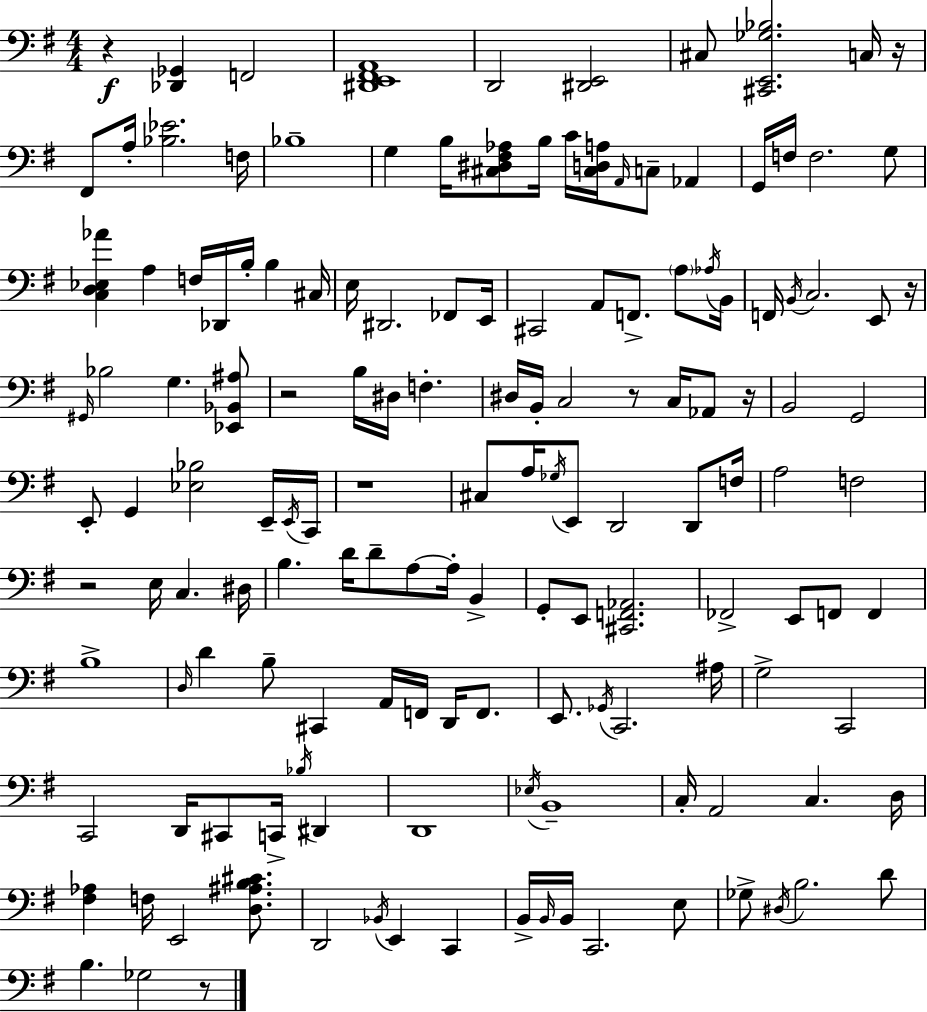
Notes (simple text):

R/q [Db2,Gb2]/q F2/h [D#2,E2,F#2,A2]/w D2/h [D#2,E2]/h C#3/e [C#2,E2,Gb3,Bb3]/h. C3/s R/s F#2/e A3/s [Bb3,Eb4]/h. F3/s Bb3/w G3/q B3/s [C#3,D#3,F#3,Ab3]/e B3/s C4/s [C#3,D3,A3]/s {A2/s} C3/e Ab2/q G2/s F3/s F3/h. G3/e [C3,D3,Eb3,Ab4]/q A3/q F3/s Db2/s B3/s B3/q C#3/s E3/s D#2/h. Fb2/e E2/s C#2/h A2/e F2/e. A3/e {Ab3/s} B2/s F2/s {B2/s} C3/h. E2/e R/s {G#2/s} Bb3/h G3/q. [Eb2,Bb2,A#3]/e R/h B3/s D#3/s F3/q. D#3/s B2/s C3/h R/e C3/s Ab2/e R/s B2/h G2/h E2/e G2/q [Eb3,Bb3]/h E2/s {E2/s} C2/s R/w C#3/e A3/s {Gb3/s} E2/e D2/h D2/e F3/s A3/h F3/h R/h E3/s C3/q. D#3/s B3/q. D4/s D4/e A3/e A3/s B2/q G2/e E2/e [C#2,F2,Ab2]/h. Fb2/h E2/e F2/e F2/q B3/w {D3/s} D4/q B3/e C#2/q A2/s F2/s D2/s F2/e. E2/e. {Gb2/s} C2/h. A#3/s G3/h C2/h C2/h D2/s C#2/e C2/s {Bb3/s} D#2/q D2/w {Eb3/s} B2/w C3/s A2/h C3/q. D3/s [F#3,Ab3]/q F3/s E2/h [D3,A#3,B3,C#4]/e. D2/h {Bb2/s} E2/q C2/q B2/s {B2/s} B2/s C2/h. E3/e Gb3/e {D#3/s} B3/h. D4/e B3/q. Gb3/h R/e